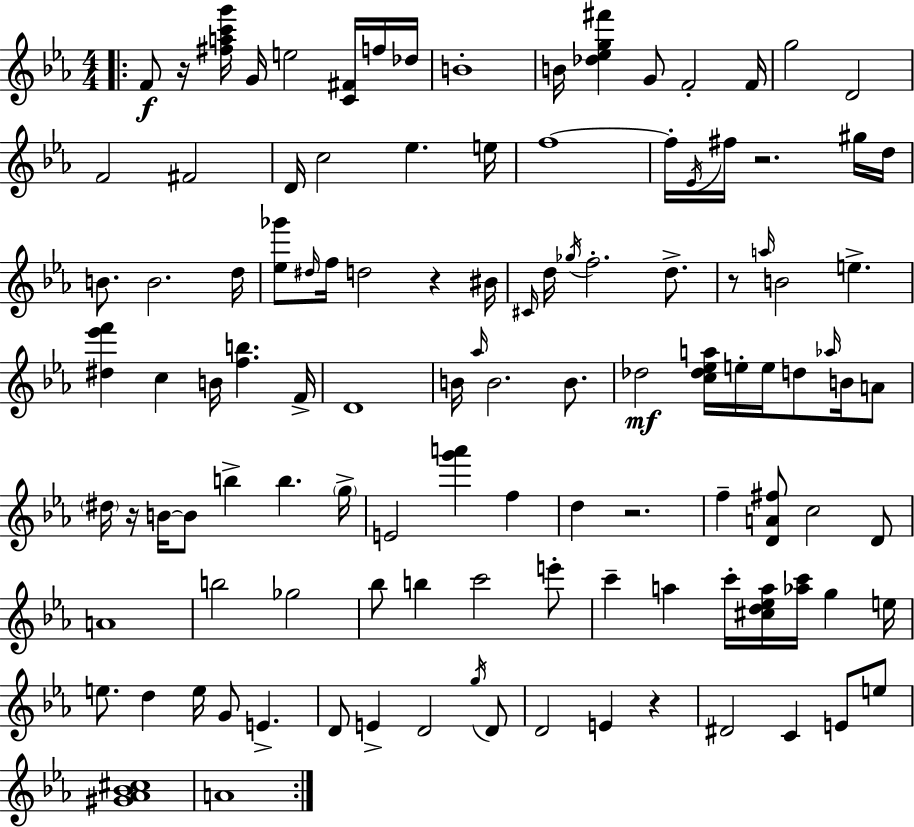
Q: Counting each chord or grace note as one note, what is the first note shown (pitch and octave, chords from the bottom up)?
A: F4